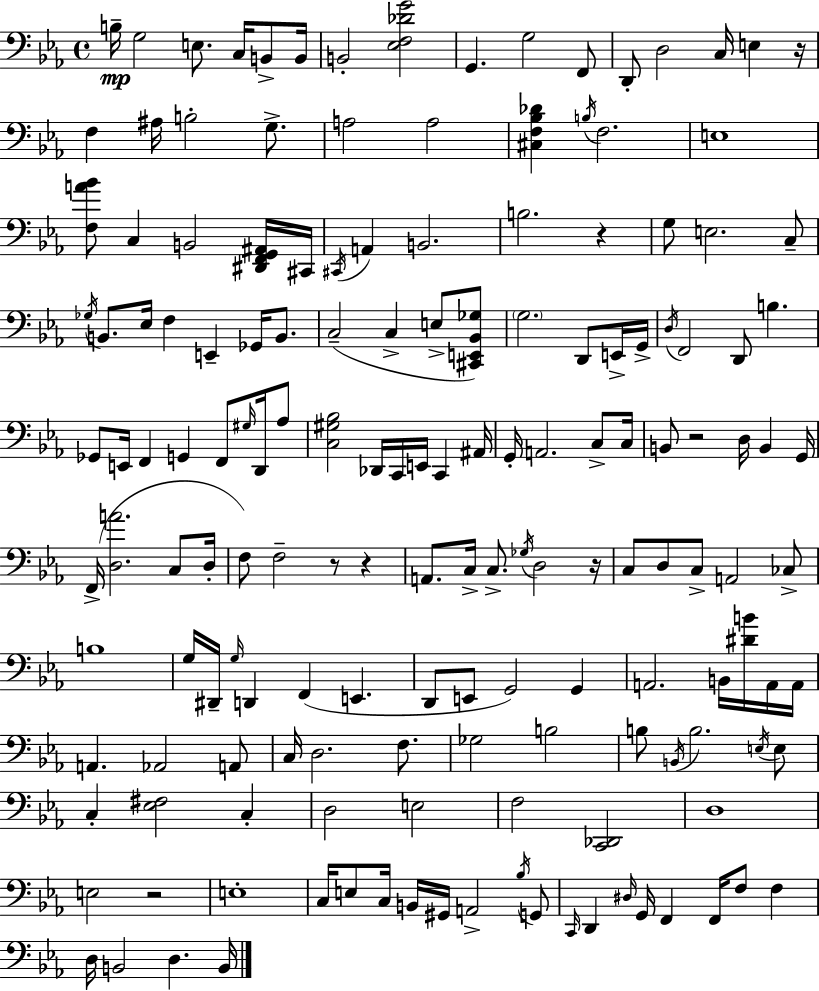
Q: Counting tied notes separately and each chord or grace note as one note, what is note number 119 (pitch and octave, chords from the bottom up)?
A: B3